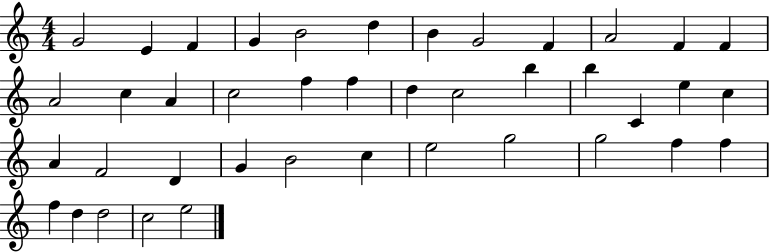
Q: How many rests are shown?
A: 0